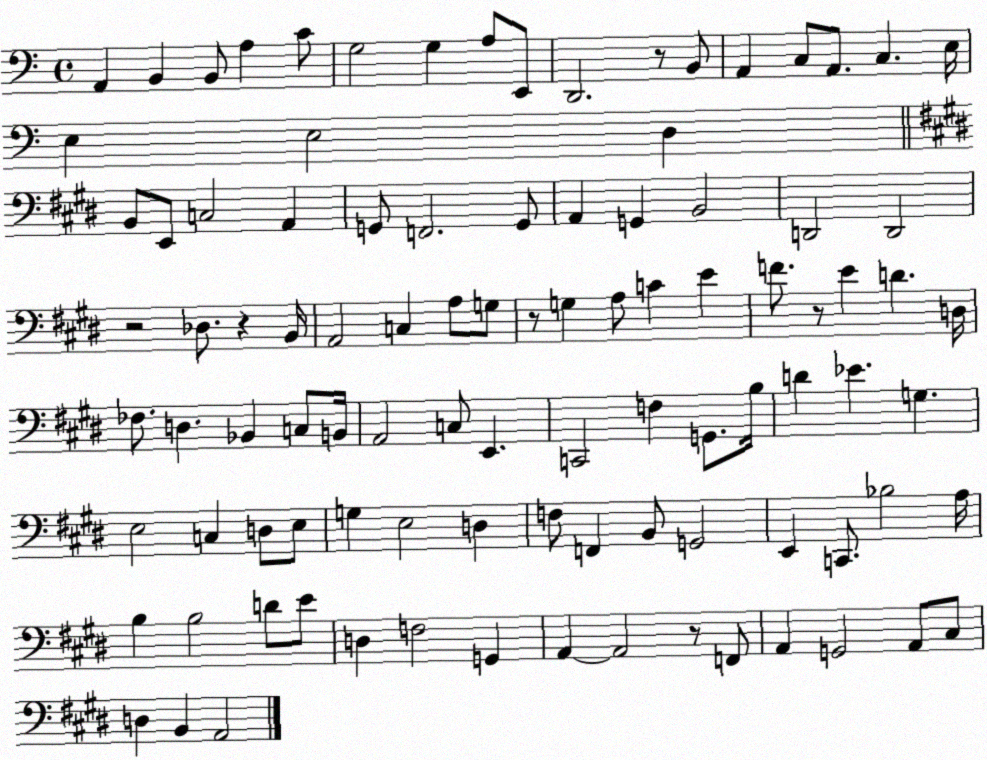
X:1
T:
M:C
L:1/8
K:C clef=bass
A,,2 B,,2 B,, A,2 C | G,4 G,2 A, E,, | D,,6 z B,, | A,,2 C, A,,3/2 C,3 E,/2 |
E,2 E,4 D,2 ||
K:E clef=bass
B,, E,, =C,4 A,,2 | =G,, =F,,6 =G,, | A,,2 =G,,2 B,,4 | =D,,4 =D,,4 |
z4 _D,3/2 z2 B,,/2 | A,,4 =C,2 A, =G, | z =G,2 A, =C2 E2 | =F3/2 z E2 =D3 =D,/2 |
_F,3/2 =D,3 _B,,2 =C, =B,,/2 | A,,4 =C, E,,3 | =C,,4 =F,2 =G,,3/2 B,/2 | =D2 _E3 =G,3 |
E,4 =C,2 =D, E, | =G,2 E,4 =D,2 | =F, =F,,2 B,, =G,,4 | E,,2 =C,,3/2 _B,4 A,/2 |
B,2 B,4 =D E | =D,2 =F,4 =G,,2 | A,,2- A,,4 z =F,, | A,,2 =G,,4 A,, C, |
=D,2 B,,2 A,,4 |]